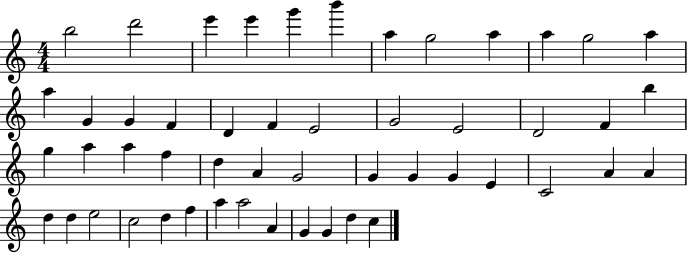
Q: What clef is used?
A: treble